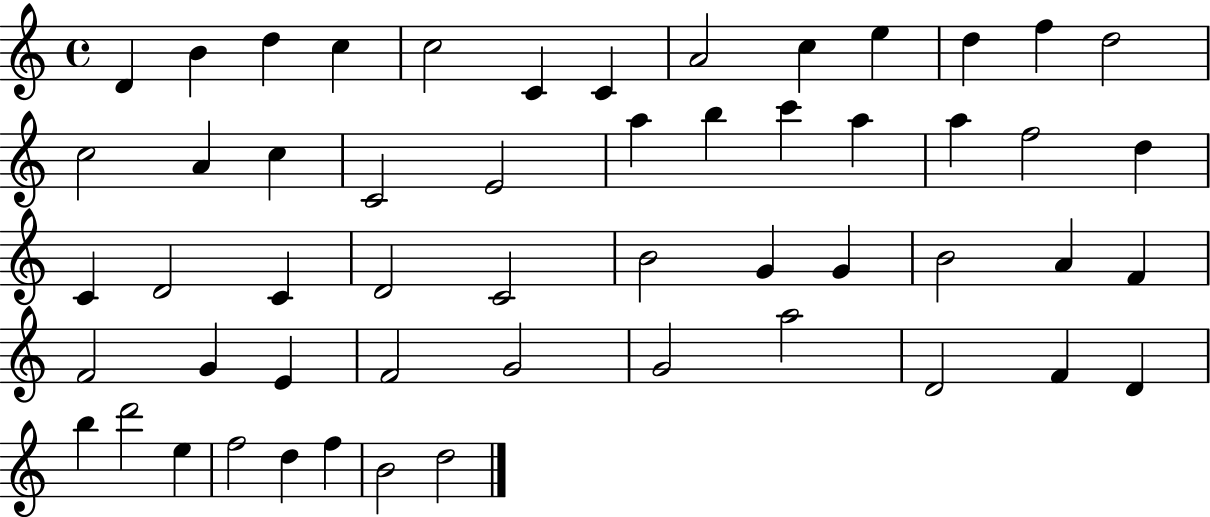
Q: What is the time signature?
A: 4/4